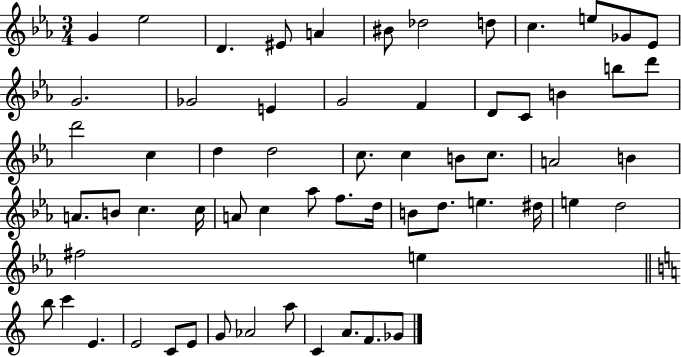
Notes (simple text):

G4/q Eb5/h D4/q. E#4/e A4/q B#4/e Db5/h D5/e C5/q. E5/e Gb4/e Eb4/e G4/h. Gb4/h E4/q G4/h F4/q D4/e C4/e B4/q B5/e D6/e D6/h C5/q D5/q D5/h C5/e. C5/q B4/e C5/e. A4/h B4/q A4/e. B4/e C5/q. C5/s A4/e C5/q Ab5/e F5/e. D5/s B4/e D5/e. E5/q. D#5/s E5/q D5/h F#5/h E5/q B5/e C6/q E4/q. E4/h C4/e E4/e G4/e Ab4/h A5/e C4/q A4/e. F4/e. Gb4/e